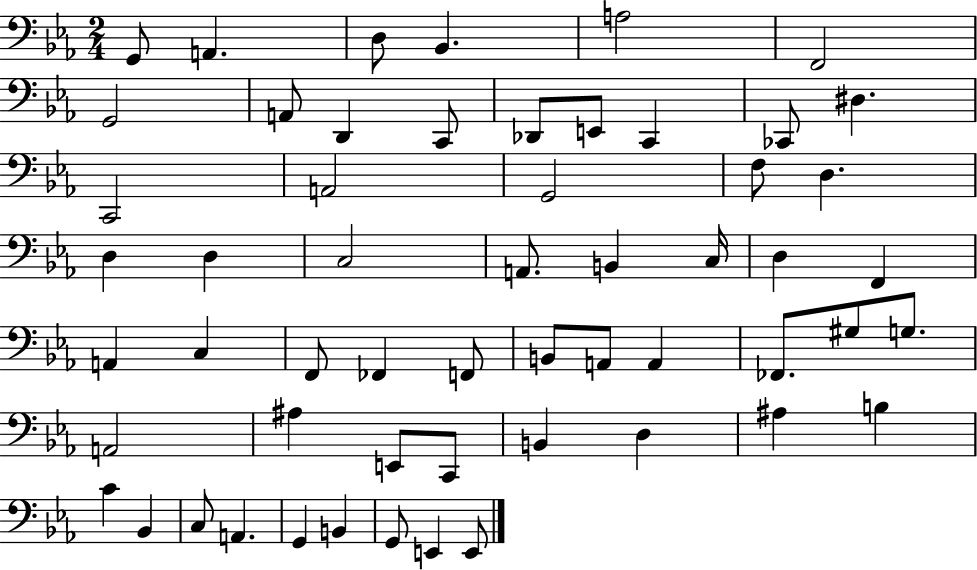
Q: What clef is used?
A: bass